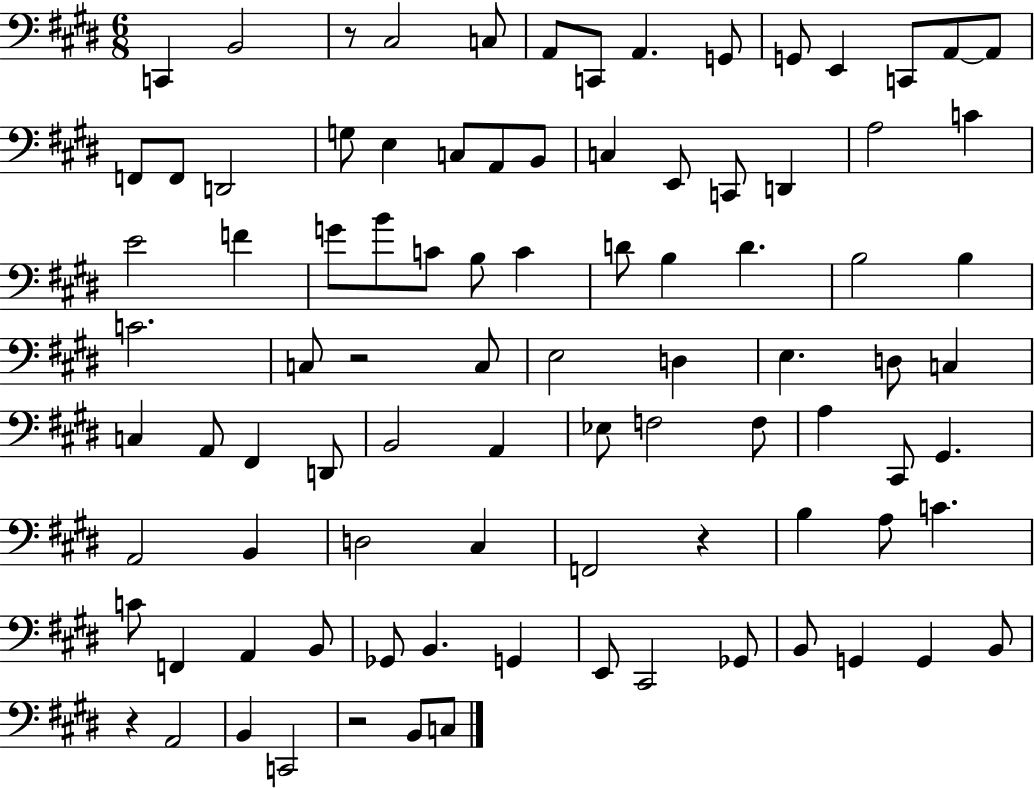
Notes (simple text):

C2/q B2/h R/e C#3/h C3/e A2/e C2/e A2/q. G2/e G2/e E2/q C2/e A2/e A2/e F2/e F2/e D2/h G3/e E3/q C3/e A2/e B2/e C3/q E2/e C2/e D2/q A3/h C4/q E4/h F4/q G4/e B4/e C4/e B3/e C4/q D4/e B3/q D4/q. B3/h B3/q C4/h. C3/e R/h C3/e E3/h D3/q E3/q. D3/e C3/q C3/q A2/e F#2/q D2/e B2/h A2/q Eb3/e F3/h F3/e A3/q C#2/e G#2/q. A2/h B2/q D3/h C#3/q F2/h R/q B3/q A3/e C4/q. C4/e F2/q A2/q B2/e Gb2/e B2/q. G2/q E2/e C#2/h Gb2/e B2/e G2/q G2/q B2/e R/q A2/h B2/q C2/h R/h B2/e C3/e